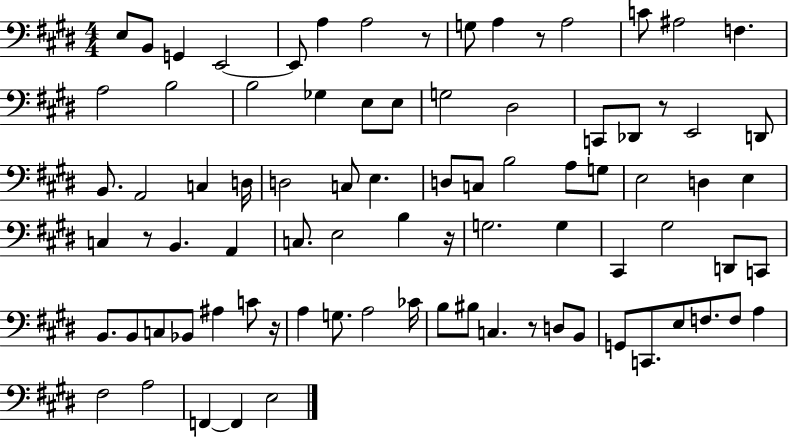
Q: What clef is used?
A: bass